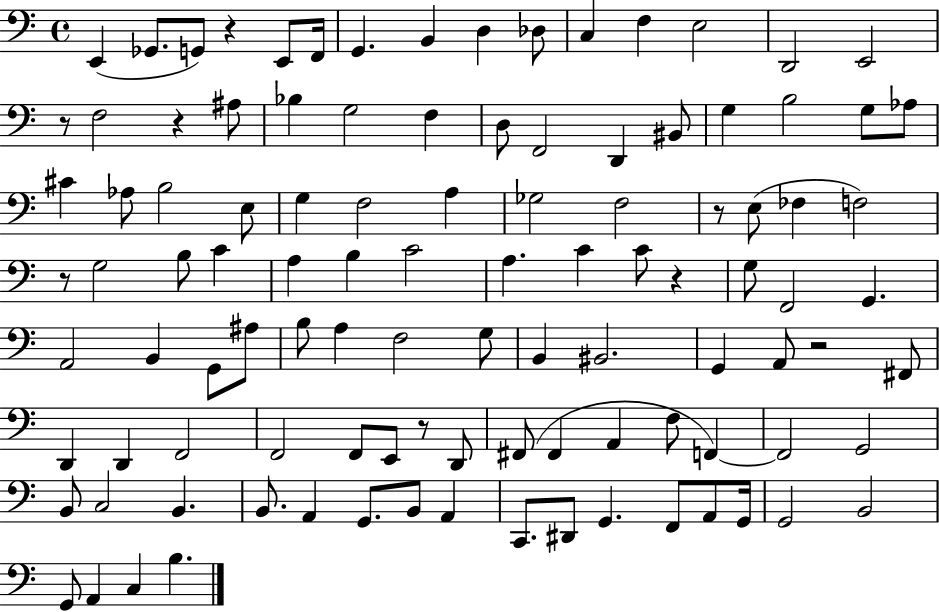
E2/q Gb2/e. G2/e R/q E2/e F2/s G2/q. B2/q D3/q Db3/e C3/q F3/q E3/h D2/h E2/h R/e F3/h R/q A#3/e Bb3/q G3/h F3/q D3/e F2/h D2/q B#2/e G3/q B3/h G3/e Ab3/e C#4/q Ab3/e B3/h E3/e G3/q F3/h A3/q Gb3/h F3/h R/e E3/e Fb3/q F3/h R/e G3/h B3/e C4/q A3/q B3/q C4/h A3/q. C4/q C4/e R/q G3/e F2/h G2/q. A2/h B2/q G2/e A#3/e B3/e A3/q F3/h G3/e B2/q B#2/h. G2/q A2/e R/h F#2/e D2/q D2/q F2/h F2/h F2/e E2/e R/e D2/e F#2/e F#2/q A2/q F3/e F2/q F2/h G2/h B2/e C3/h B2/q. B2/e. A2/q G2/e. B2/e A2/q C2/e. D#2/e G2/q. F2/e A2/e G2/s G2/h B2/h G2/e A2/q C3/q B3/q.